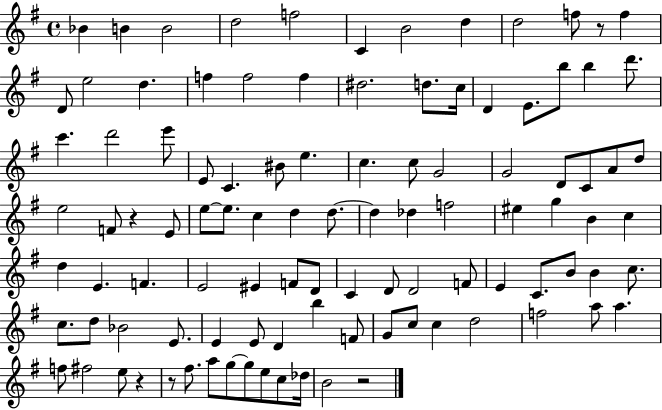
{
  \clef treble
  \time 4/4
  \defaultTimeSignature
  \key g \major
  bes'4 b'4 b'2 | d''2 f''2 | c'4 b'2 d''4 | d''2 f''8 r8 f''4 | \break d'8 e''2 d''4. | f''4 f''2 f''4 | dis''2. d''8. c''16 | d'4 e'8. b''8 b''4 d'''8. | \break c'''4. d'''2 e'''8 | e'8 c'4. bis'8 e''4. | c''4. c''8 g'2 | g'2 d'8 c'8 a'8 d''8 | \break e''2 f'8 r4 e'8 | e''8~ e''8. c''4 d''4 d''8.~ | d''4 des''4 f''2 | eis''4 g''4 b'4 c''4 | \break d''4 e'4. f'4. | e'2 eis'4 f'8 d'8 | c'4 d'8 d'2 f'8 | e'4 c'8. b'8 b'4 c''8. | \break c''8. d''8 bes'2 e'8. | e'4 e'8 d'4 b''4 f'8 | g'8 c''8 c''4 d''2 | f''2 a''8 a''4. | \break f''8 fis''2 e''8 r4 | r8 fis''8. a''8 g''8~ g''8 e''8 c''8 des''16 | b'2 r2 | \bar "|."
}